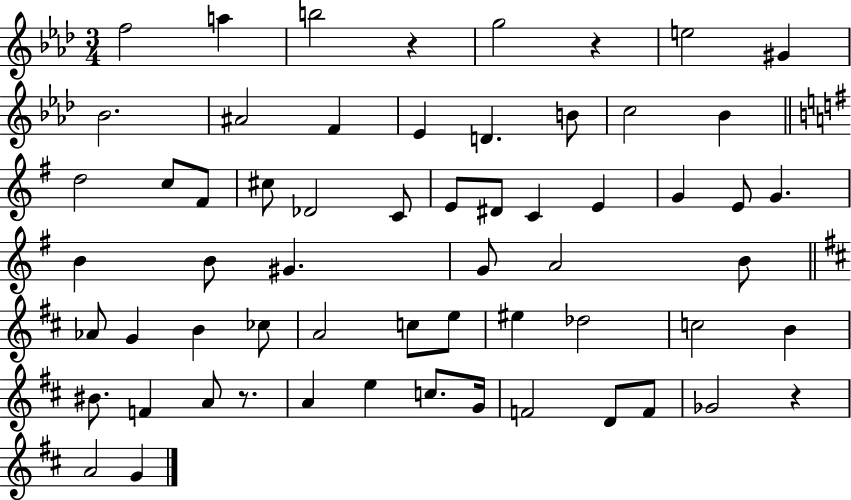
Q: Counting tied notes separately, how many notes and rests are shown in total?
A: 61